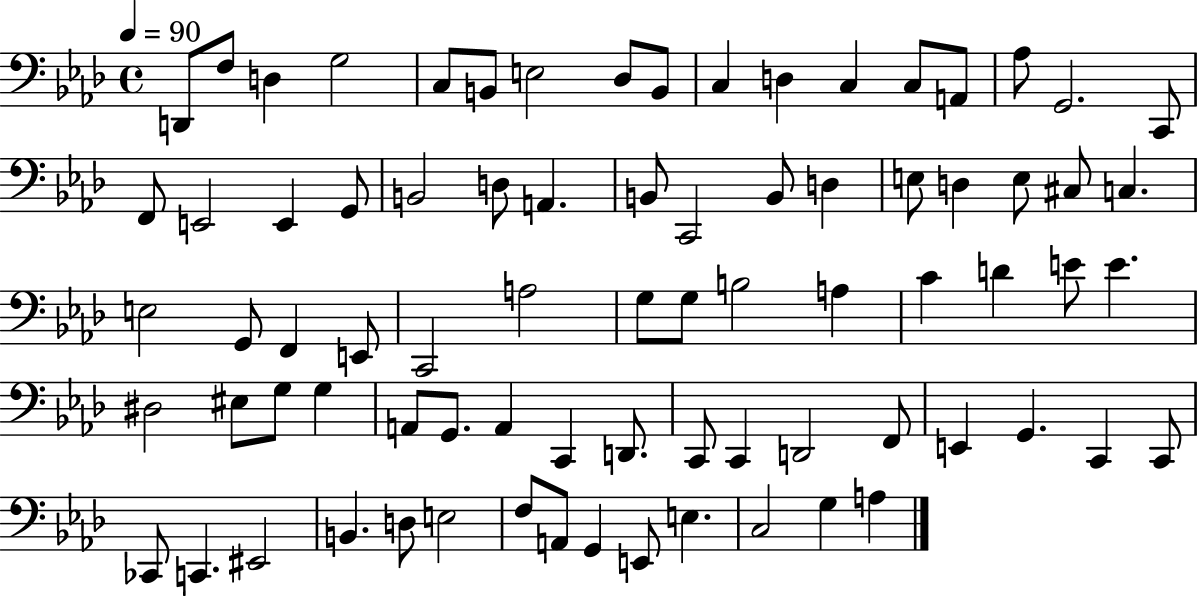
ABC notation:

X:1
T:
M:C
L:1/8
Q:1/4=90
K:Ab clef=bass
=D,, F, =D,2 G,4 | C, =B,, =E,4 D, =B,, | C,2 =D,2 C,2 C, =A,, | A, G,,6 C,, |
F,, =E,,4 =E,,2 G,, | =B,,4 =D, =A,,3 | =B,, C,,4 =B,, =D,2 | =E, =D,2 =E, ^C, =C,3 |
=E,4 G,, F,,2 =E,, | C,,4 =A,4 | G, G, =B,4 =A,2 | C2 =D2 =E =E3 |
^D,4 ^E, G, G,2 | =A,, G,,3/2 =A,,2 C,,2 =D,,3/2 | C,, C,,2 =D,,4 F,, | =E,,2 G,,3 C,,2 C,, |
_C,, =C,,3 ^E,,4 | =B,,3 =D, =E,4 | F, =A,, G,,2 =E,, =E,3 | C,4 G,2 =A,2 |]